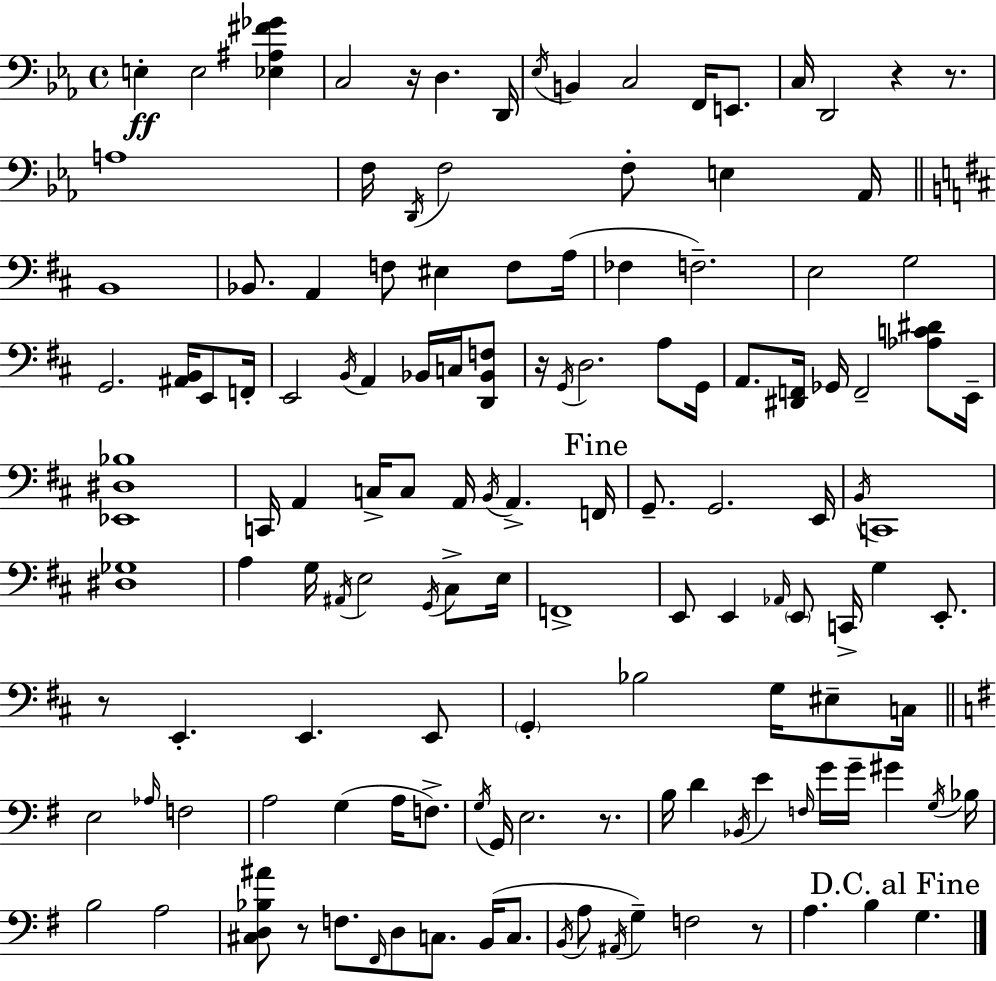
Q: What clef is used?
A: bass